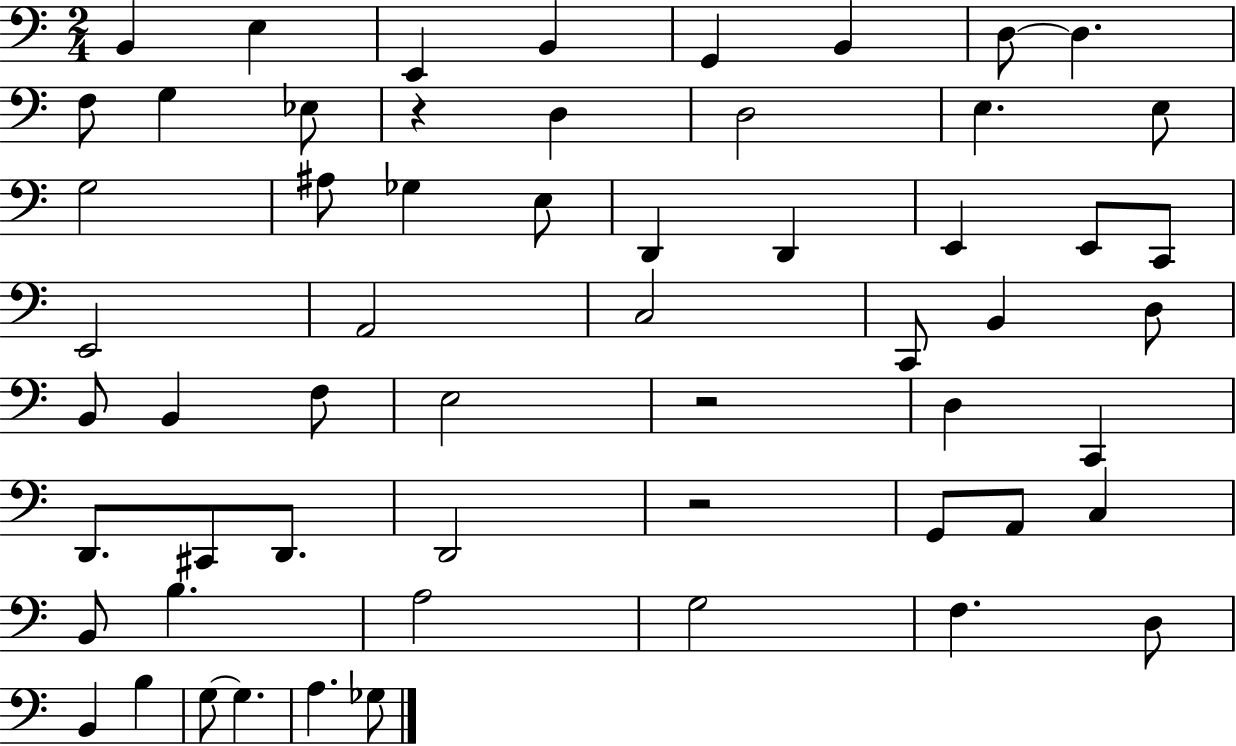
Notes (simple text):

B2/q E3/q E2/q B2/q G2/q B2/q D3/e D3/q. F3/e G3/q Eb3/e R/q D3/q D3/h E3/q. E3/e G3/h A#3/e Gb3/q E3/e D2/q D2/q E2/q E2/e C2/e E2/h A2/h C3/h C2/e B2/q D3/e B2/e B2/q F3/e E3/h R/h D3/q C2/q D2/e. C#2/e D2/e. D2/h R/h G2/e A2/e C3/q B2/e B3/q. A3/h G3/h F3/q. D3/e B2/q B3/q G3/e G3/q. A3/q. Gb3/e